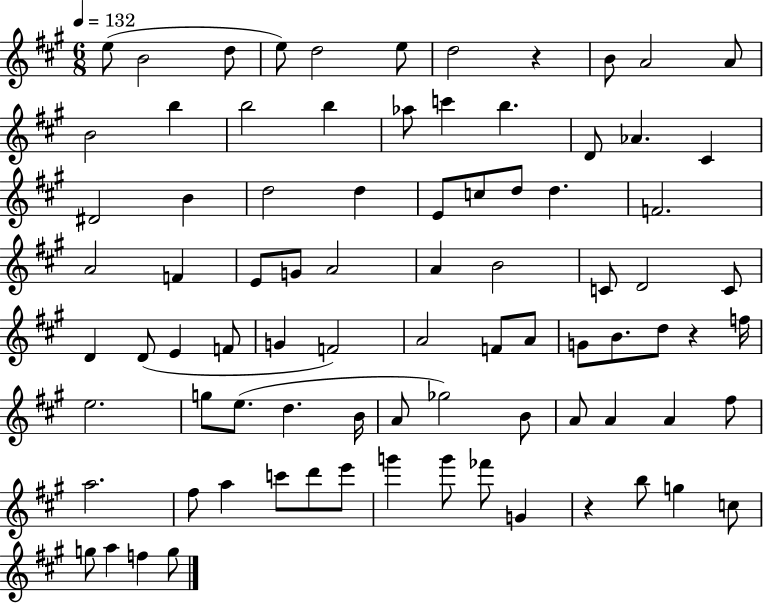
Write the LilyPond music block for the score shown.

{
  \clef treble
  \numericTimeSignature
  \time 6/8
  \key a \major
  \tempo 4 = 132
  e''8( b'2 d''8 | e''8) d''2 e''8 | d''2 r4 | b'8 a'2 a'8 | \break b'2 b''4 | b''2 b''4 | aes''8 c'''4 b''4. | d'8 aes'4. cis'4 | \break dis'2 b'4 | d''2 d''4 | e'8 c''8 d''8 d''4. | f'2. | \break a'2 f'4 | e'8 g'8 a'2 | a'4 b'2 | c'8 d'2 c'8 | \break d'4 d'8( e'4 f'8 | g'4 f'2) | a'2 f'8 a'8 | g'8 b'8. d''8 r4 f''16 | \break e''2. | g''8 e''8.( d''4. b'16 | a'8 ges''2) b'8 | a'8 a'4 a'4 fis''8 | \break a''2. | fis''8 a''4 c'''8 d'''8 e'''8 | g'''4 g'''8 fes'''8 g'4 | r4 b''8 g''4 c''8 | \break g''8 a''4 f''4 g''8 | \bar "|."
}